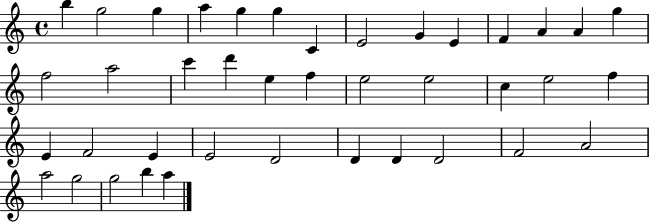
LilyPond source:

{
  \clef treble
  \time 4/4
  \defaultTimeSignature
  \key c \major
  b''4 g''2 g''4 | a''4 g''4 g''4 c'4 | e'2 g'4 e'4 | f'4 a'4 a'4 g''4 | \break f''2 a''2 | c'''4 d'''4 e''4 f''4 | e''2 e''2 | c''4 e''2 f''4 | \break e'4 f'2 e'4 | e'2 d'2 | d'4 d'4 d'2 | f'2 a'2 | \break a''2 g''2 | g''2 b''4 a''4 | \bar "|."
}